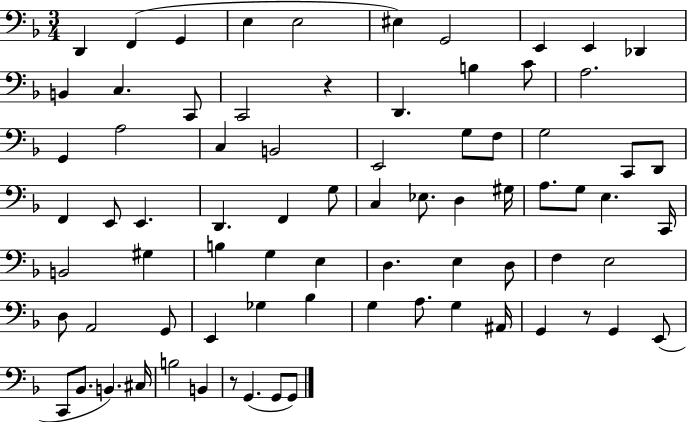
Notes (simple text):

D2/q F2/q G2/q E3/q E3/h E#3/q G2/h E2/q E2/q Db2/q B2/q C3/q. C2/e C2/h R/q D2/q. B3/q C4/e A3/h. G2/q A3/h C3/q B2/h E2/h G3/e F3/e G3/h C2/e D2/e F2/q E2/e E2/q. D2/q. F2/q G3/e C3/q Eb3/e. D3/q G#3/s A3/e. G3/e E3/q. C2/s B2/h G#3/q B3/q G3/q E3/q D3/q. E3/q D3/e F3/q E3/h D3/e A2/h G2/e E2/q Gb3/q Bb3/q G3/q A3/e. G3/q A#2/s G2/q R/e G2/q E2/e C2/e Bb2/e. B2/q. C#3/s B3/h B2/q R/e G2/q. G2/e G2/e